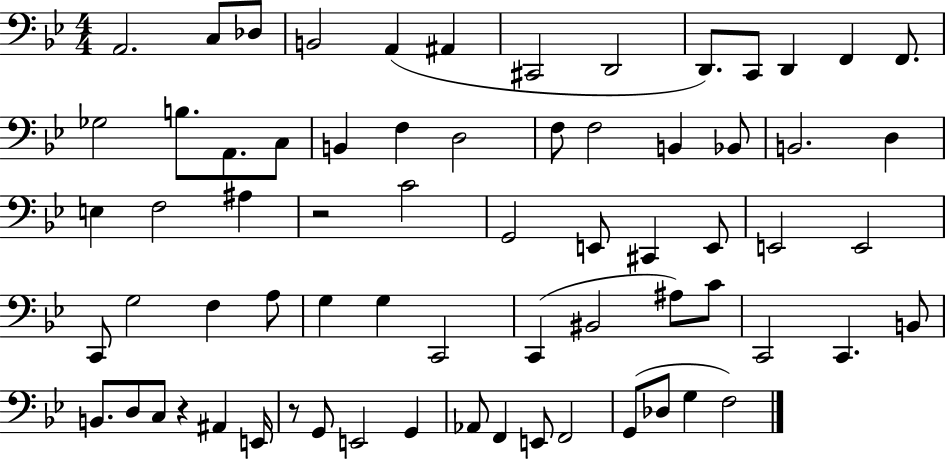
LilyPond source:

{
  \clef bass
  \numericTimeSignature
  \time 4/4
  \key bes \major
  a,2. c8 des8 | b,2 a,4( ais,4 | cis,2 d,2 | d,8.) c,8 d,4 f,4 f,8. | \break ges2 b8. a,8. c8 | b,4 f4 d2 | f8 f2 b,4 bes,8 | b,2. d4 | \break e4 f2 ais4 | r2 c'2 | g,2 e,8 cis,4 e,8 | e,2 e,2 | \break c,8 g2 f4 a8 | g4 g4 c,2 | c,4( bis,2 ais8) c'8 | c,2 c,4. b,8 | \break b,8. d8 c8 r4 ais,4 e,16 | r8 g,8 e,2 g,4 | aes,8 f,4 e,8 f,2 | g,8( des8 g4 f2) | \break \bar "|."
}